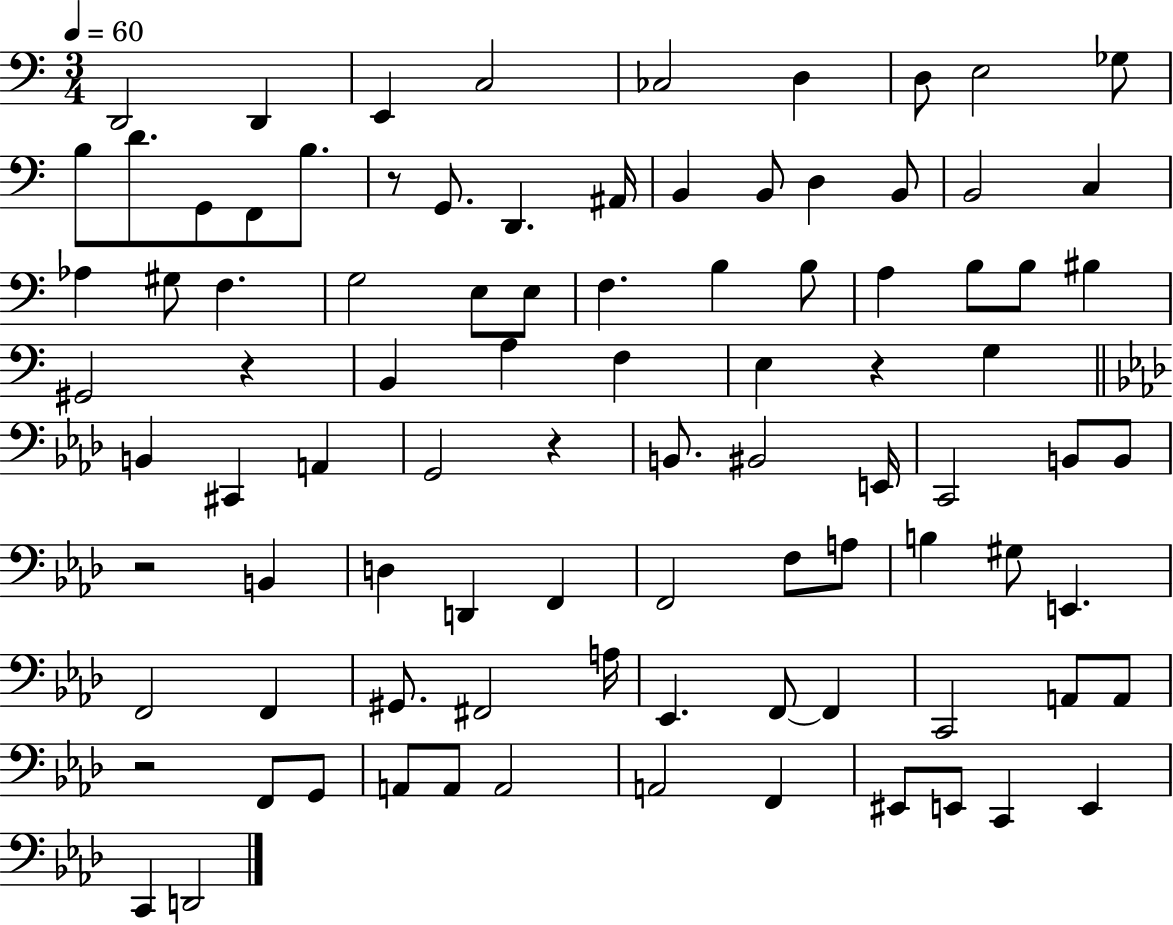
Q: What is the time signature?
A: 3/4